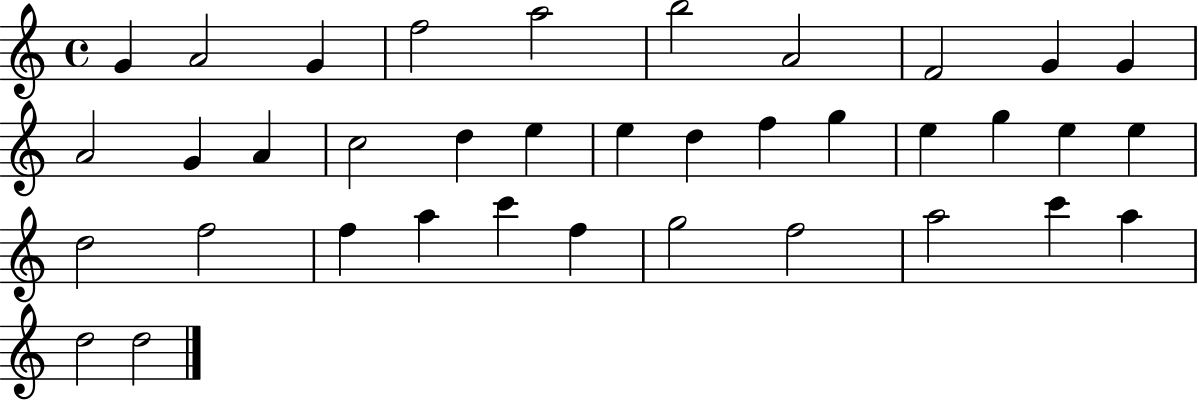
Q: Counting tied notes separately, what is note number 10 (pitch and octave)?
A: G4